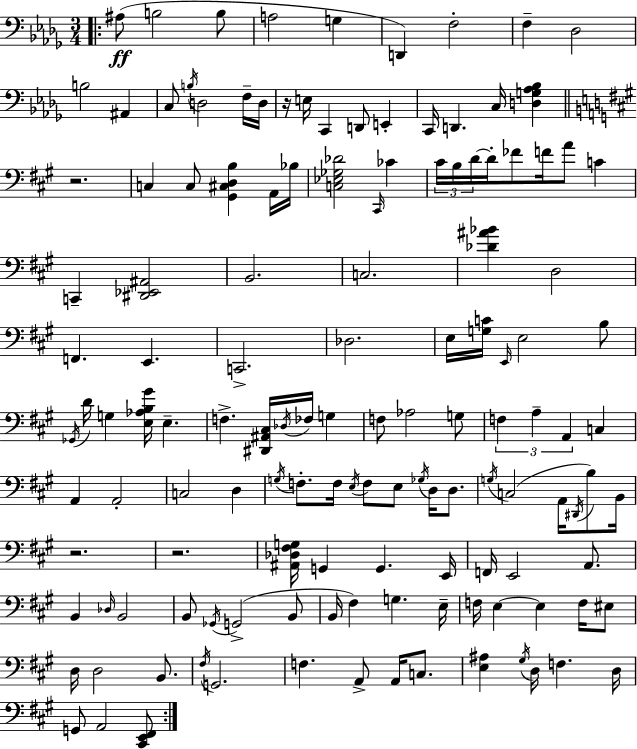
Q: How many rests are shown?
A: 4